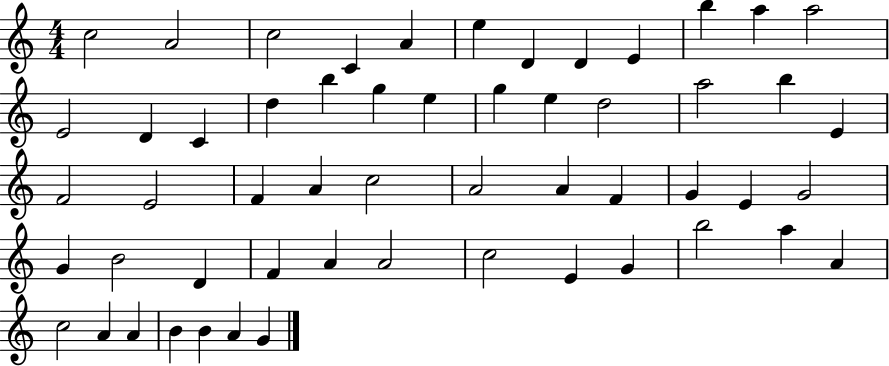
X:1
T:
M:4/4
L:1/8
K:C
c4 A4 | c4 C2 A2 | e2 D2 D2 E2 | b2 a2 a4 |
E4 D2 C2 | d2 b2 g2 e2 | g2 e2 d4 | a4 b2 E2 |
F4 E4 | F2 A2 c4 | A4 A2 F2 | G2 E2 G4 |
G2 B4 D2 | F2 A2 A4 | c4 E2 G2 | b4 a2 A2 |
c4 A2 A2 | B2 B2 A2 G2 |]